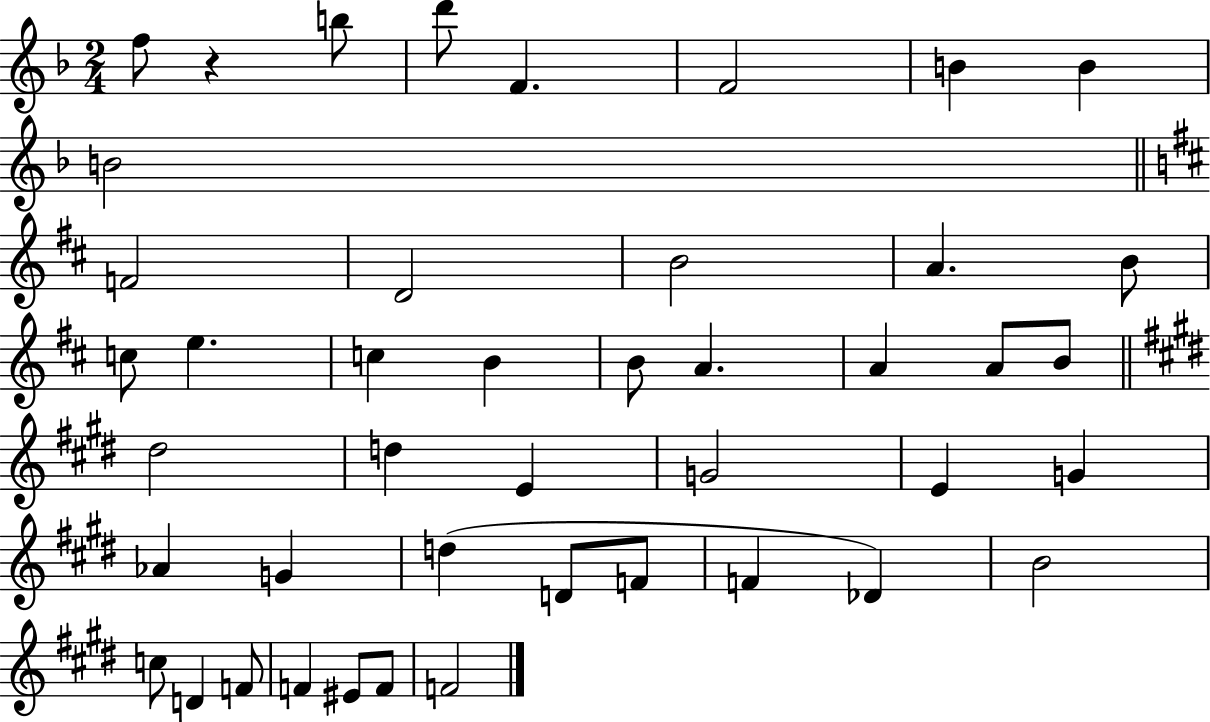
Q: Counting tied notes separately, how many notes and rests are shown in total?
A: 44